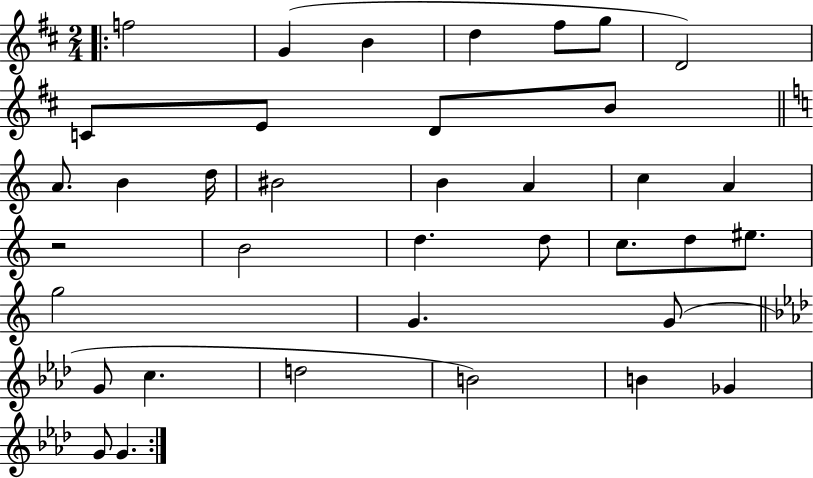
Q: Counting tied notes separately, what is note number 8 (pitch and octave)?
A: C4